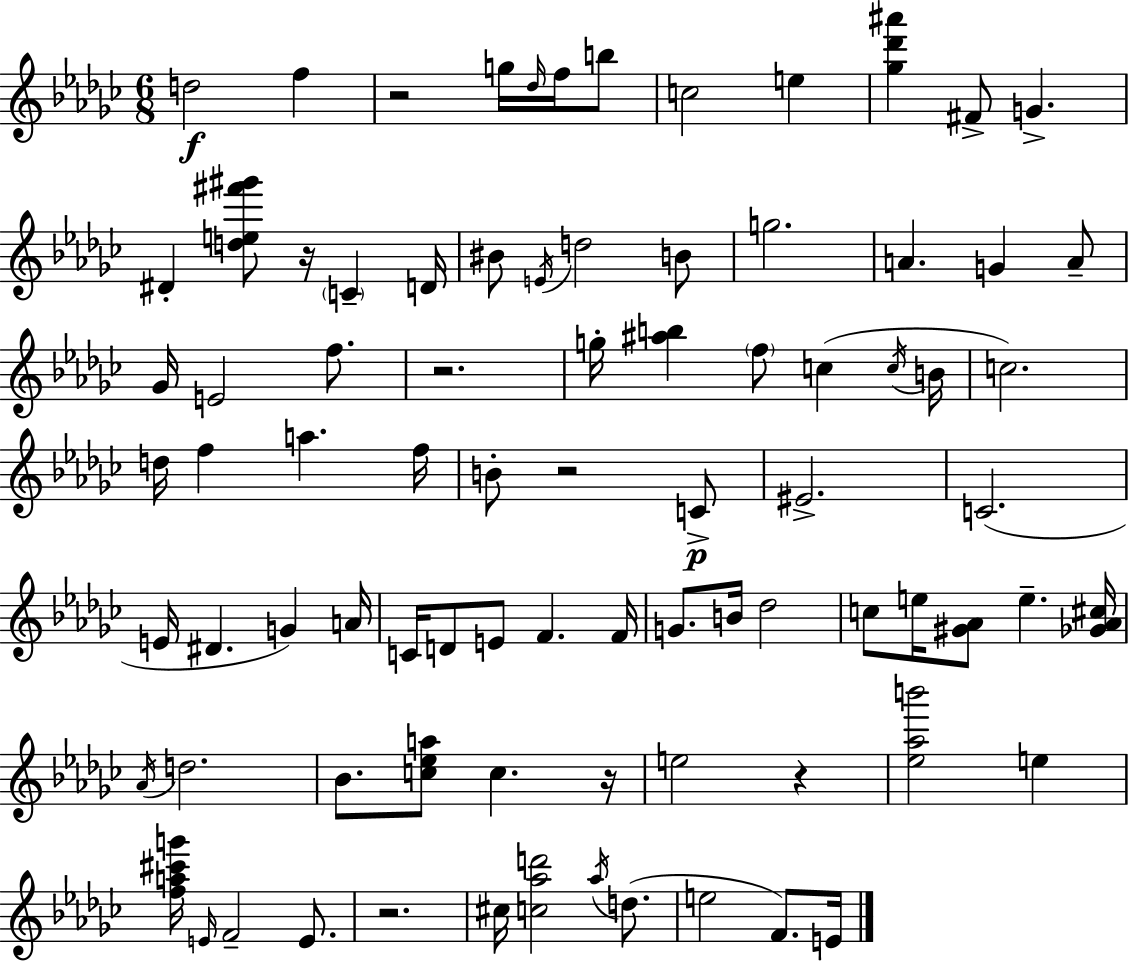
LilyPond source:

{
  \clef treble
  \numericTimeSignature
  \time 6/8
  \key ees \minor
  d''2\f f''4 | r2 g''16 \grace { des''16 } f''16 b''8 | c''2 e''4 | <ges'' des''' ais'''>4 fis'8-> g'4.-> | \break dis'4-. <d'' e'' fis''' gis'''>8 r16 \parenthesize c'4-- d'16 | bis'8 \acciaccatura { e'16 } d''2 b'8 | g''2. | a'4. g'4 a'8-- | \break ges'16 e'2 f''8. | r2. | g''16-. <ais'' b''>4 \parenthesize f''8 c''4( \acciaccatura { c''16 } b'16 | c''2.) | \break d''16 f''4 a''4. f''16 | b'8-. r2 c'8->\p | eis'2.-> | c'2.( | \break e'16 dis'4. g'4) a'16 | c'16 d'8 e'8 f'4. f'16 | g'8. b'16 des''2 | c''8 e''16 <gis' aes'>8 e''4.-- <ges' aes' cis''>16 | \break \acciaccatura { aes'16 } d''2. | bes'8. <c'' ees'' a''>8 c''4. r16 | e''2 r4 | <ees'' aes'' b'''>2 e''4 | \break <f'' a'' cis''' g'''>16 \grace { e'16 } f'2-- e'8. | r2. | cis''16 <c'' aes'' d'''>2 \acciaccatura { aes''16 }( d''8. | e''2 f'8.) e'16 | \break \bar "|."
}